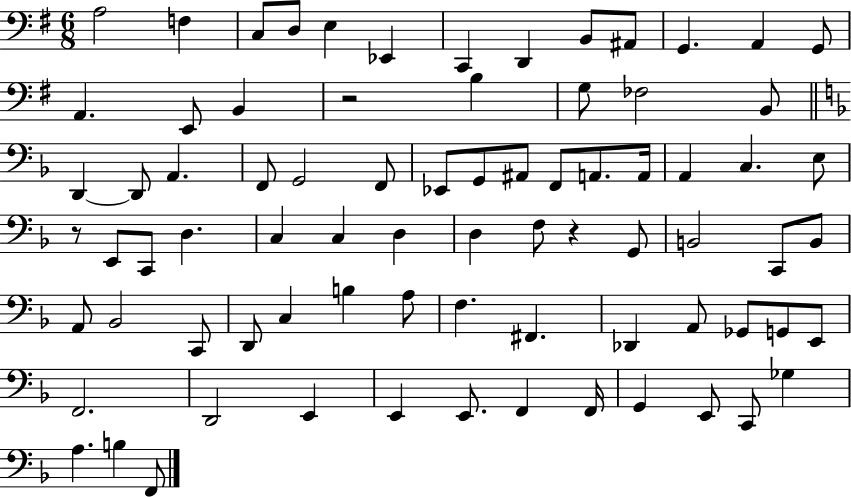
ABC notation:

X:1
T:
M:6/8
L:1/8
K:G clef=bass
A,4 =F,2 | C, D, E,2 _E,,2 | C,,2 D,,2 B,, ^A,, | G,,3 A,,2 G,, |
A,,3 E,, B,,2 | z4 B,2 | G, _F,4 B,, ||
K:F clef=bass
D,,2- D,, A,,3 | F,, G,,4 F,, | _E,, G,, ^A,, F,, =A,,3/2 =A,,/2 | A,,2 C,3 E, |
z E,, C,, D,3 | C,2 C,2 D,2 | D,2 F, z2 G,, | =B,,4 C,, =B,, |
A,, B,,4 C,, | D,, C,2 =B,2 A, | F,3 ^F,,3 | _D,,2 A,, _G,, =G,, E,, |
F,,6 | D,,4 E,,2 | E,,2 E,,3/2 F,,2 F,,/2 | G,,2 E,, C,, _G,2 |
A,3 =B,2 F,, |]